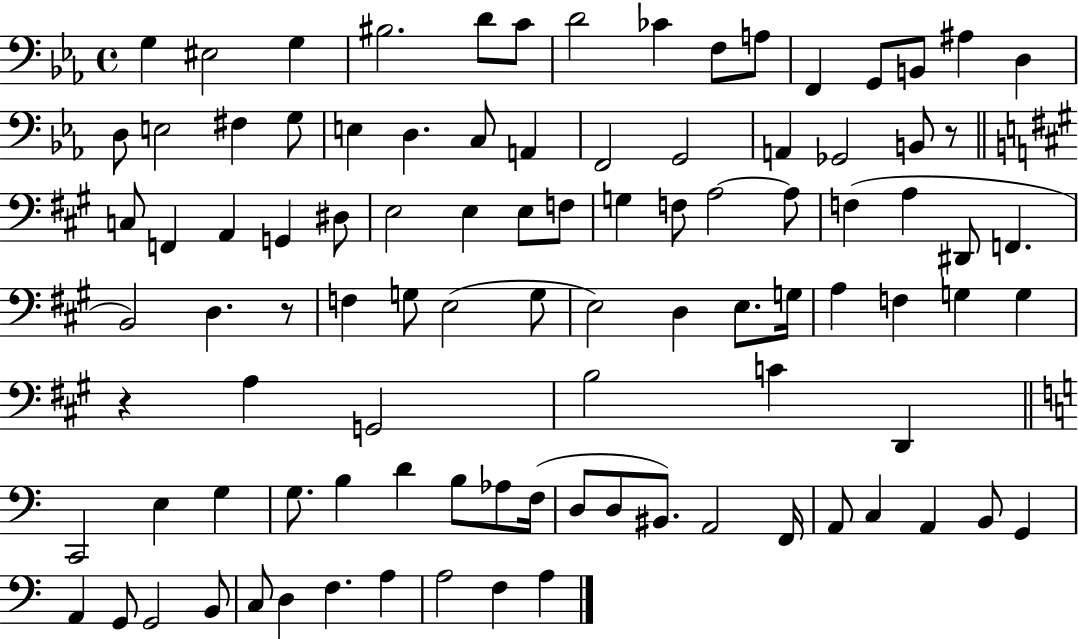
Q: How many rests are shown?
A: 3